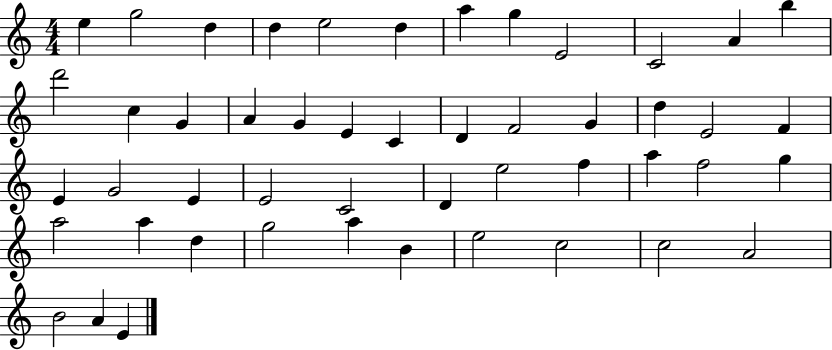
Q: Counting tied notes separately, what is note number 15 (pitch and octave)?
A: G4